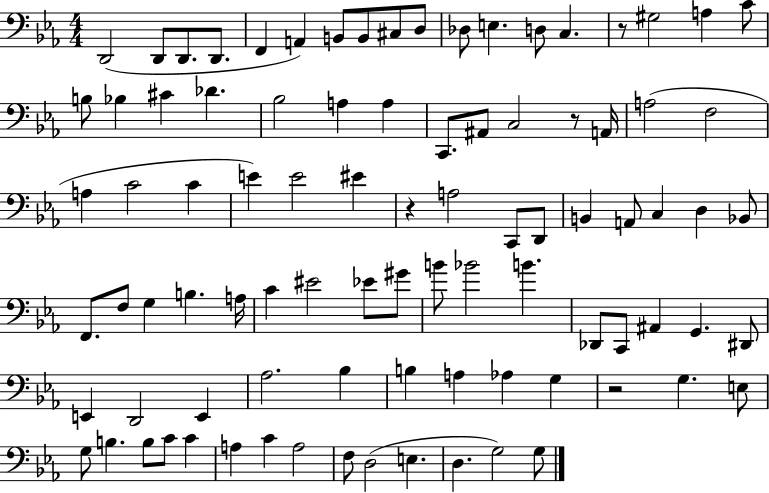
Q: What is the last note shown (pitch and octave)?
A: G3